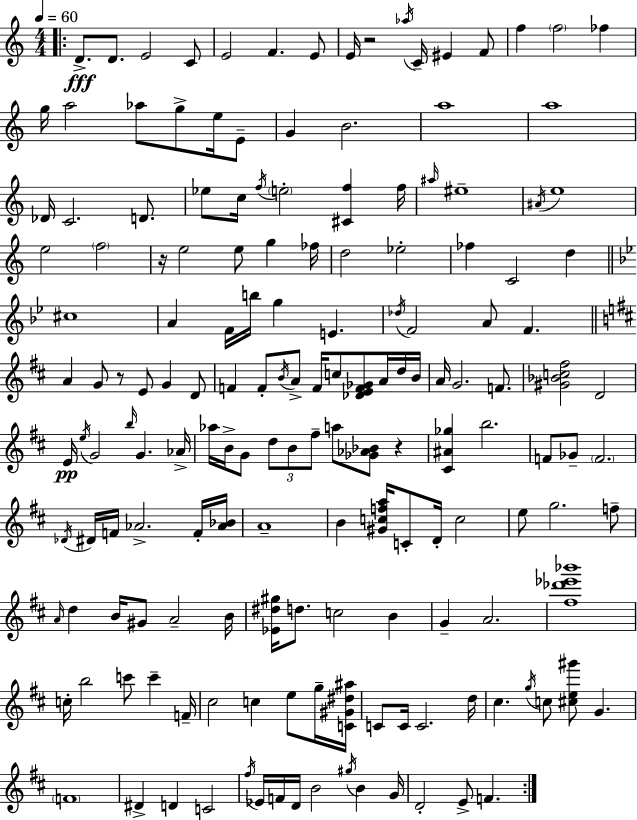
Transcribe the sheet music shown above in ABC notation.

X:1
T:
M:4/4
L:1/8
Q:1/4=60
K:C
|: !fff!!accent!D3/2 D3/2 E4 C | E4 F3 E | E/2 z4 {/_a/2} !tenuto!C/2 ^E2 F | f2 f4 _f2 |
g/2 a4 _a !accent!g e/2 !tenuto!E | G2 B6 | a8 | a8 |
_D/2 C6 =D3/2 | _e c/2 {/f/2} .=e4 [^Cf]2 f/2 | {^a/2} !tenuto!^e8 | {/^A/2} e8 |
e4 f4 | z/2 e4 e g2 _f/2 | d4 ._e4 | _f2 C4 d2 ||
K:Bb
^c8 | A2 F/2 =b/2 g2 =E3 | {/_d/2} F4 A F3 ||
K:Bm
A2 G z E G2 D | =F2 .=F {/B/2} !accent!A =F/2 =c [_DE=F_G] A/2 =d/2 B/2 | A/2 G6 =F3/2 | [^G_B=cf]4 D4 |
!pp!E/2 {/e/2} G4 {b/2} G3 !accent!_A/2 | _a/2 !accent!B/2 G (3d B !tenuto!f =a [_G_A_B] z2 | [C^A_g]2 b6 | =F !tenuto!_G =F6 |
{/_D/2} ^D/2 =F/2 !accent!_A6 .=F/2 [_A_B]/2 | !tenuto!A8 | B2 [^G=c=fa]/2 .=C .D/2 =c4 | e g6 !tenuto!=f |
{A/2} d2 B/2 ^G !tenuto!A4 B/2 | [_E^d^g]/2 =d3/2 =c4 B2 | !tenuto!G2 A6 | [f_d'_e'_b']8 |
.=c/2 b4 =c' !tenuto!=c'2 !tenuto!=F/2 | c4 =c2 e !tenuto!g/2 [=C^G^d^a]/2 | =C =C/2 =C6 d/2 | c3 {/g/2} =c [^ce^g'] =G3 |
=F8 | !accent!^D2 =D2 =C4 | {/f/2} _E/2 =F/2 D/2 B4 {/^g/2} B2 =G/2 | .D4 !accent!E =F3 :|